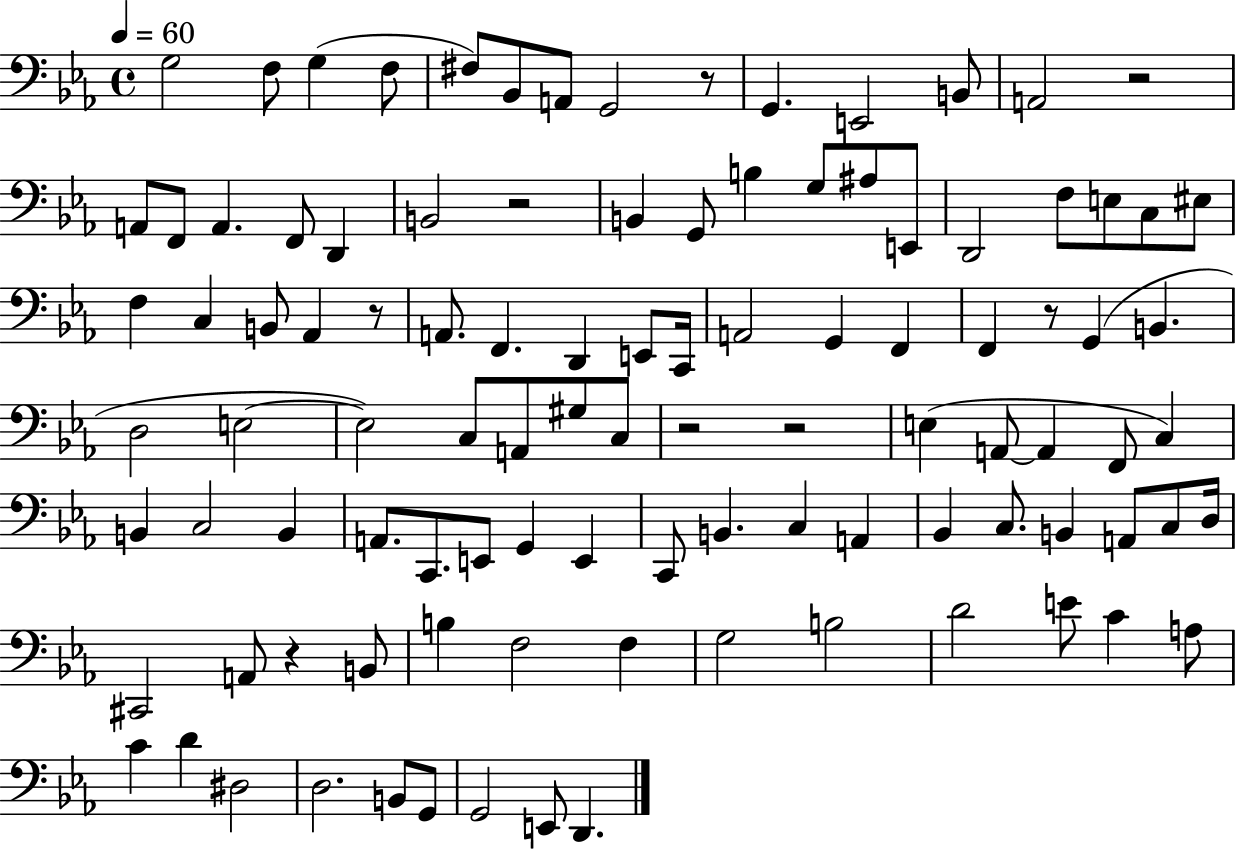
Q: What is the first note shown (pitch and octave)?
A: G3